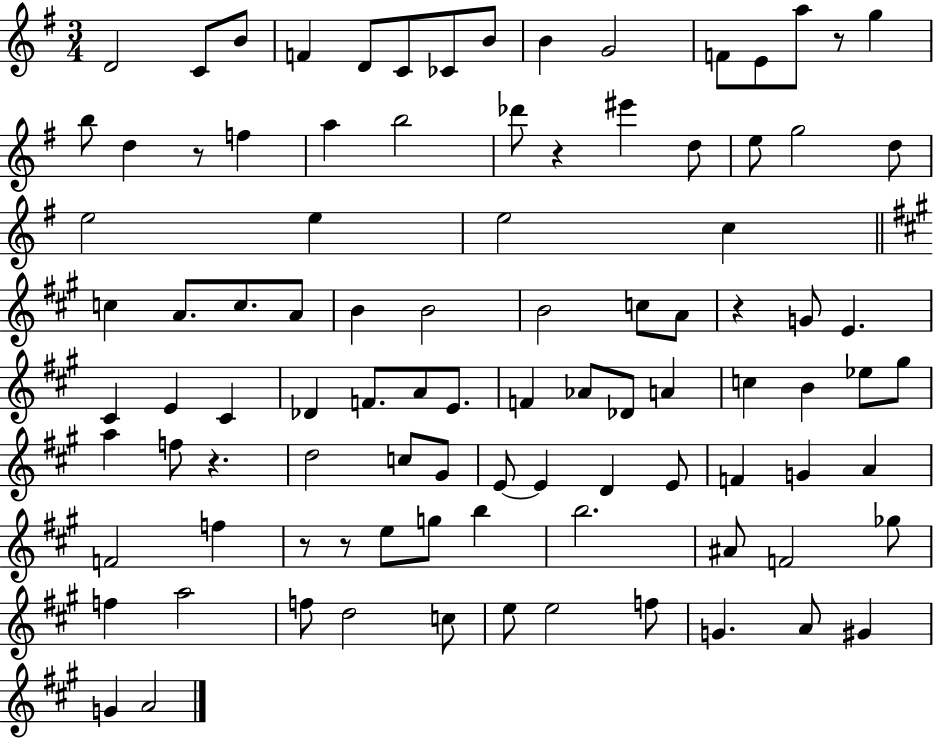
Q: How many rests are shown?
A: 7